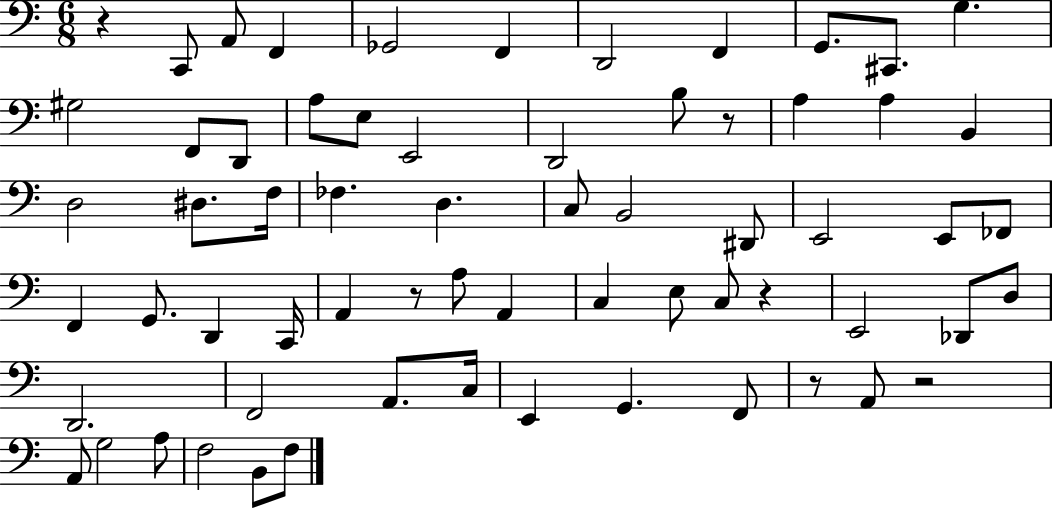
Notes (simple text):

R/q C2/e A2/e F2/q Gb2/h F2/q D2/h F2/q G2/e. C#2/e. G3/q. G#3/h F2/e D2/e A3/e E3/e E2/h D2/h B3/e R/e A3/q A3/q B2/q D3/h D#3/e. F3/s Fb3/q. D3/q. C3/e B2/h D#2/e E2/h E2/e Fb2/e F2/q G2/e. D2/q C2/s A2/q R/e A3/e A2/q C3/q E3/e C3/e R/q E2/h Db2/e D3/e D2/h. F2/h A2/e. C3/s E2/q G2/q. F2/e R/e A2/e R/h A2/e G3/h A3/e F3/h B2/e F3/e